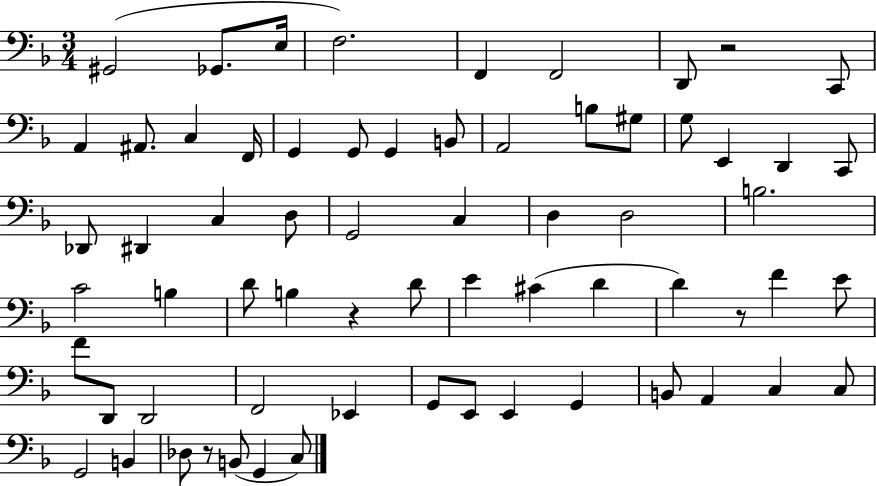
G#2/h Gb2/e. E3/s F3/h. F2/q F2/h D2/e R/h C2/e A2/q A#2/e. C3/q F2/s G2/q G2/e G2/q B2/e A2/h B3/e G#3/e G3/e E2/q D2/q C2/e Db2/e D#2/q C3/q D3/e G2/h C3/q D3/q D3/h B3/h. C4/h B3/q D4/e B3/q R/q D4/e E4/q C#4/q D4/q D4/q R/e F4/q E4/e F4/e D2/e D2/h F2/h Eb2/q G2/e E2/e E2/q G2/q B2/e A2/q C3/q C3/e G2/h B2/q Db3/e R/e B2/e G2/q C3/e